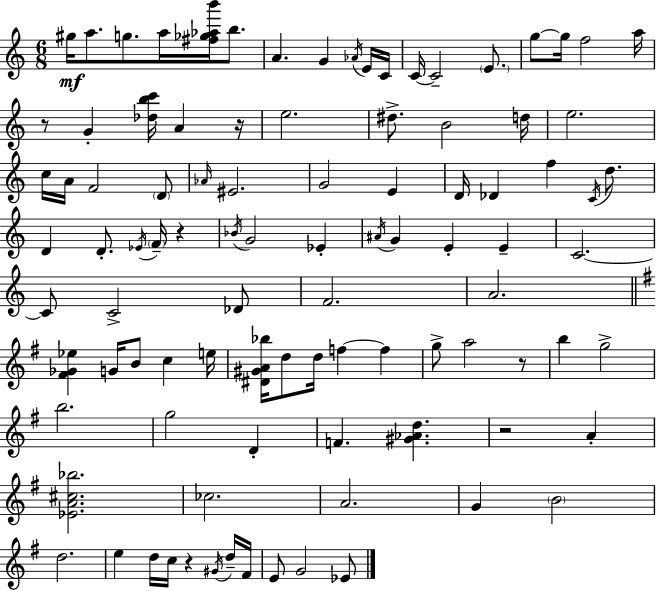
{
  \clef treble
  \numericTimeSignature
  \time 6/8
  \key c \major
  gis''16\mf a''8. g''8. a''16 <fis'' ges'' aes'' b'''>16 b''8. | a'4. g'4 \acciaccatura { aes'16 } e'16 c'16 | c'16~ c'2-- \parenthesize e'8. | g''8~ g''16 f''2 a''16 | \break r8 g'4-. <des'' b'' c'''>16 a'4 r16 | e''2. | dis''8.-> b'2 d''16 | e''2. | \break c''16 a'16 f'2 \parenthesize d'8 | \grace { aes'16 } eis'2. | g'2 e'4 | d'16 des'4 f''4 \acciaccatura { c'16 } d''8. | \break d'4 d'8.-. \acciaccatura { ees'16 } \parenthesize f'16-- r4 | \acciaccatura { bes'16 } g'2 ees'4-. | \acciaccatura { ais'16 } g'4 e'4-. e'4-- | c'2.~ | \break c'8 c'2-> des'8 | f'2. | a'2. | \bar "||" \break \key e \minor <fis' ges' ees''>4 g'16 b'8 c''4 e''16 | <dis' gis' a' bes''>16 d''8 d''16 f''4~ f''4 | g''8-> a''2 r8 | b''4 g''2-> | \break b''2. | g''2 d'4-. | f'4. <gis' aes' d''>4. | r2 a'4-. | \break <ees' a' cis'' bes''>2. | ces''2. | a'2. | g'4 \parenthesize b'2 | \break d''2. | e''4 d''16 c''16 r4 \acciaccatura { gis'16 } d''16-- fis'16 | e'8 g'2 ees'8 | \bar "|."
}